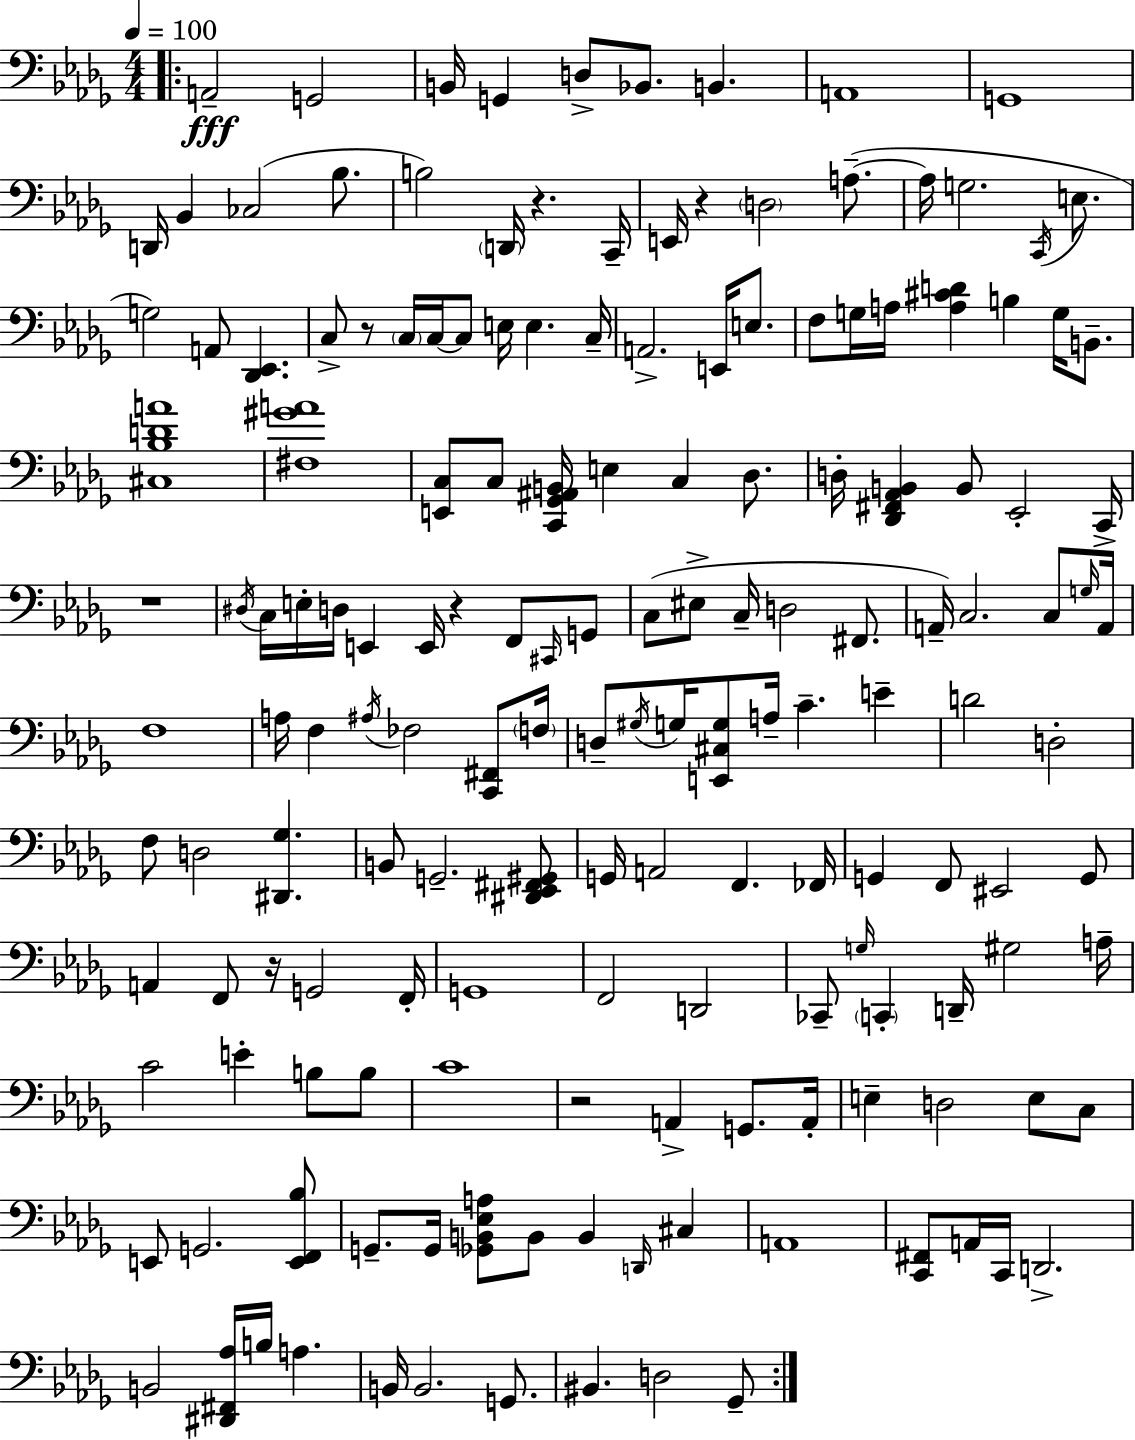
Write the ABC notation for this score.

X:1
T:
M:4/4
L:1/8
Q:1/4=100
K:Bbm clef=bass
|: !fff!!tenuto!=A,,4 =G,,4 | =B,,/2 =G,,2 !accent!=D, _B,,3/2 =B,,3 | =A,,8 | =G,,8 |
=D,,/2 B,,2 (_C,4 B,3/2 | =B,4) =D,,/2 z3 !tenuto!C,,/2 | =E,,/2 z2 =D,4 (!tenuto!=A,3/2- | =A,/2 =G,6 {/C,,/2} =E,3/2 |
=G,4) =A,, [D,,E,,]3 | !accent!C, z C,/2 C,/2- C, =E,/2 =E,3 !tenuto!C,/2 | !accent!=A,,6 =E,,/2 =E,3/2 | F, =G,/2 =A,/2 [=A,^C=D]2 =B,2 =G,/2 !tenuto!=B,,3/2 |
[^C,B,=D=A]8 | [^F,^G=A]8 | [=E,,C,] C, [C,,G,,^A,,=B,,]/2 =E,2 C,2 D,3/2 | .=D,/2 [_D,,^F,,A,,=B,,]2 =B,, .E,,4 !accent!C,,/2 |
z8 | {/^D,/2} C,/2 .=E,/2 =D,/2 =E,,2 =E,,/2 z2 F,, {^C,,/2} =G,, | (C, !accent!^E, !tenuto!C,/2 =D,4 ^F,,3/2 | !tenuto!=A,,/2) C,6 C, {=G,/2} =A,,/2 |
F,8 | =A,/2 F,2 {/^A,/2} _F,4 [C,,^F,,] =F,/2 | !tenuto!=D, {/^G,/2} =G,/2 [=E,,^C,=G,] !tenuto!=A,/2 !tenuto!=C3 !tenuto!=E2 | =D4 .=D,4 |
F, =D,4 [^D,,G,]3 | =B,, !tenuto!=G,,6 [^D,,E,,^F,,^G,,] | =G,,/2 =A,,4 F,,3 _F,,/2 | =G,,2 F,, ^E,,4 =G,, |
=A,,2 F,, z/2 =G,,4 .F,,/2 | =G,,8 | F,,4 =D,,4 | !tenuto!_C,, {=G,/2} .=C,,2 !tenuto!=D,,/2 ^G,4 !tenuto!=A,/2 |
C4 .=E2 =B, =B, | C8 | z4 !accent!=A,,2 =G,,3/2 .=A,,/2 | !tenuto!=E,2 =D,4 =E, C, |
=E,, =G,,6 [=E,,F,,B,] | !tenuto!=G,,3/2 =G,,/2 [_G,,=B,,E,=A,] =B,, =B,,2 {=D,,/2} ^C,2 | =A,,8 | [C,,^F,,] =A,,/2 C,,/2 !accent!=D,,6 |
=B,,4 [^D,,^F,,A,]/2 =B,/2 =A,3 | =B,,/2 =B,,6 =G,,3/2 | ^B,,3 =D,4 !tenuto!G,, :|